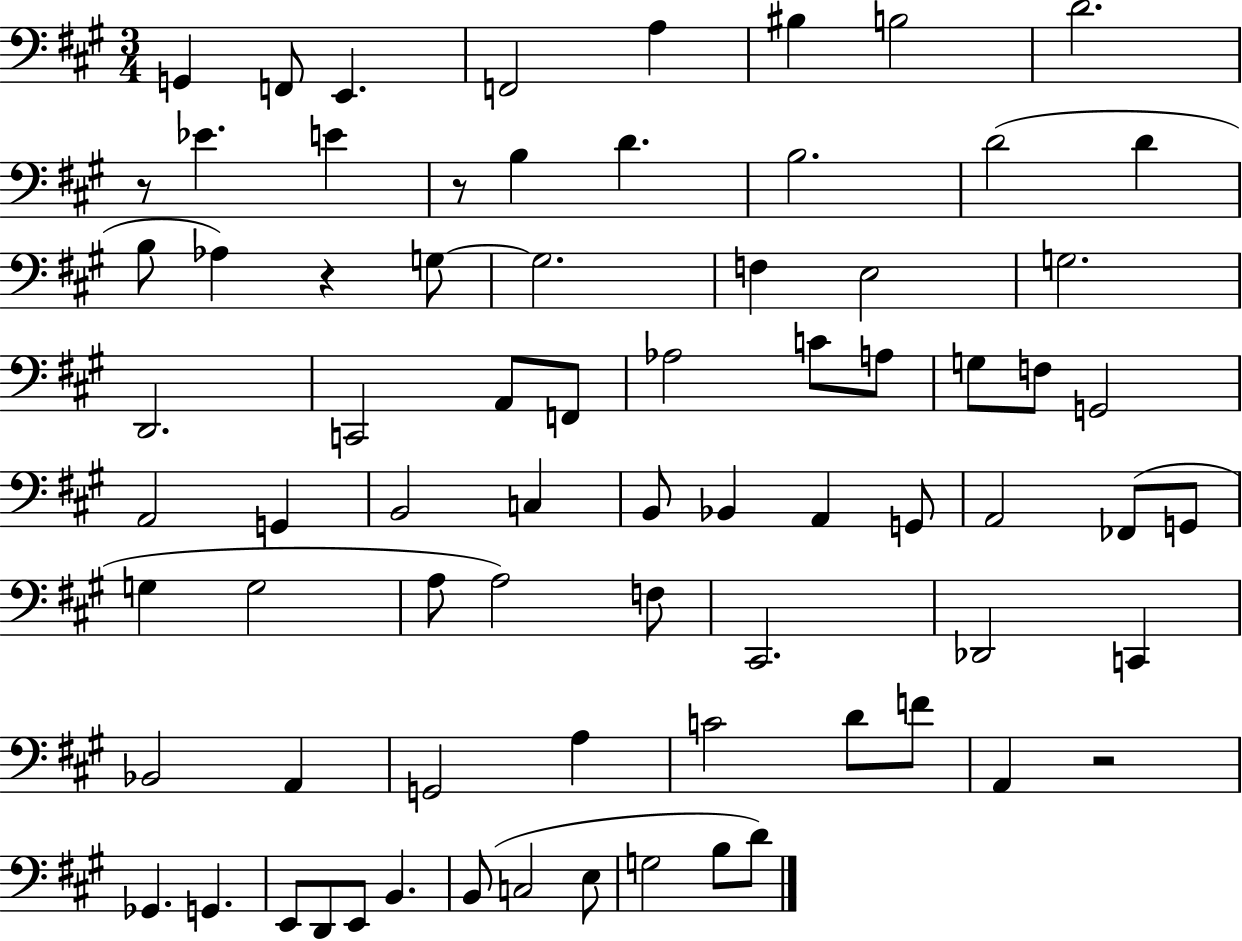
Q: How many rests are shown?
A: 4